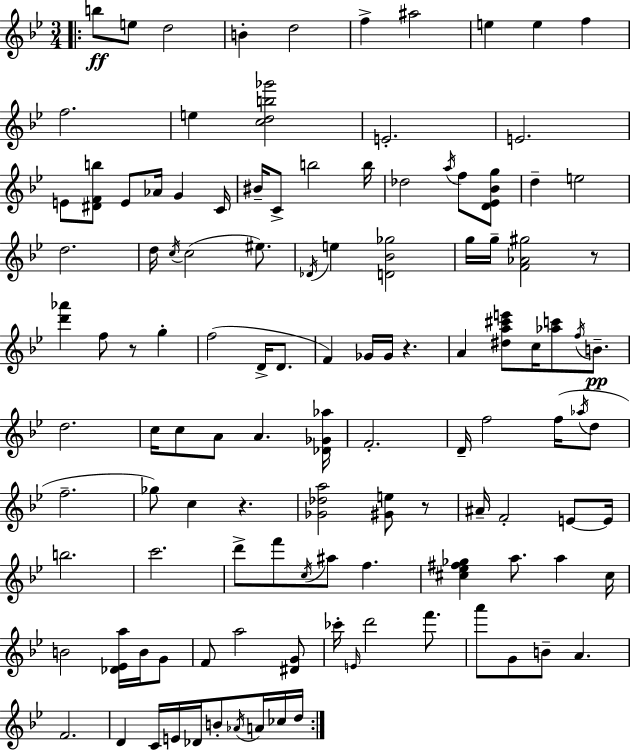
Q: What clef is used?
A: treble